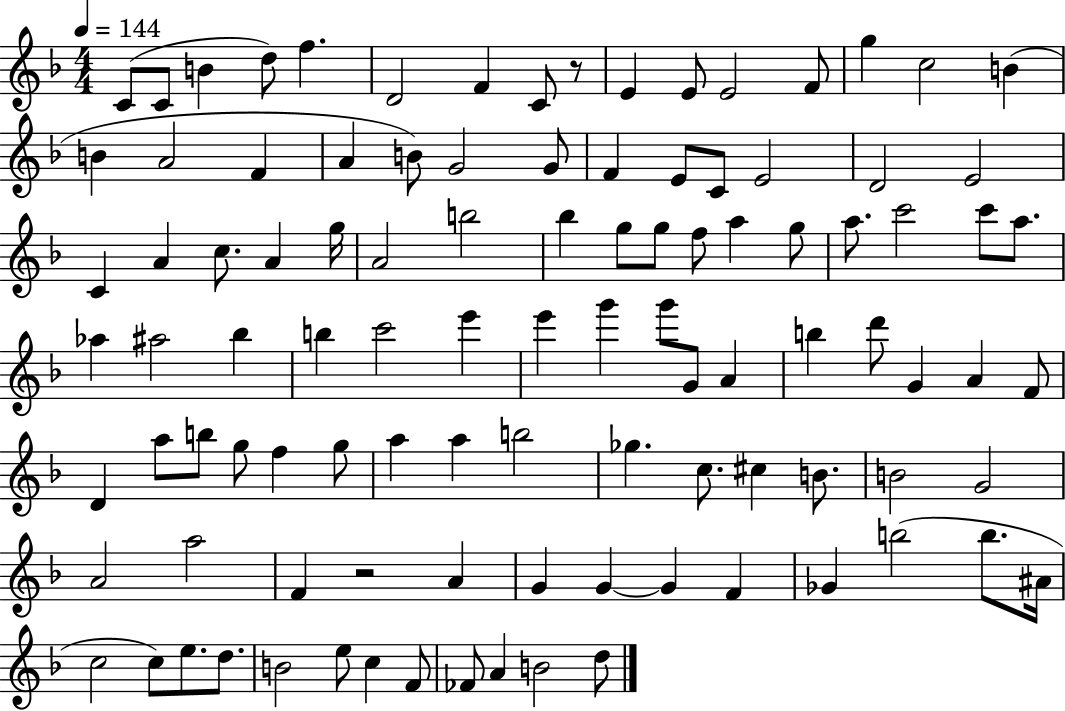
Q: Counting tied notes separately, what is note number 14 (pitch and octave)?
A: C5